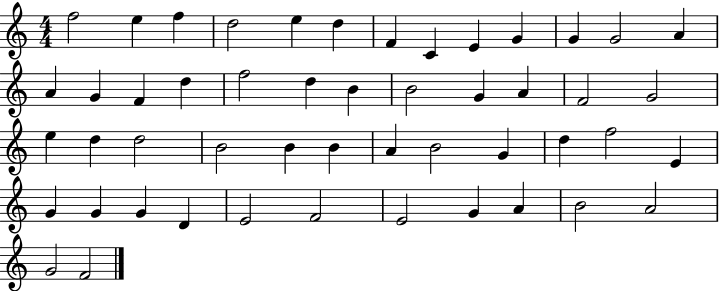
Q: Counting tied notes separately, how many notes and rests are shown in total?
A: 50